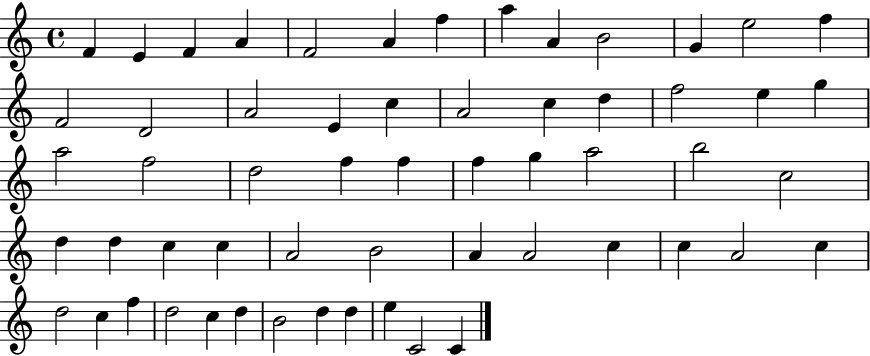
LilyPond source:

{
  \clef treble
  \time 4/4
  \defaultTimeSignature
  \key c \major
  f'4 e'4 f'4 a'4 | f'2 a'4 f''4 | a''4 a'4 b'2 | g'4 e''2 f''4 | \break f'2 d'2 | a'2 e'4 c''4 | a'2 c''4 d''4 | f''2 e''4 g''4 | \break a''2 f''2 | d''2 f''4 f''4 | f''4 g''4 a''2 | b''2 c''2 | \break d''4 d''4 c''4 c''4 | a'2 b'2 | a'4 a'2 c''4 | c''4 a'2 c''4 | \break d''2 c''4 f''4 | d''2 c''4 d''4 | b'2 d''4 d''4 | e''4 c'2 c'4 | \break \bar "|."
}